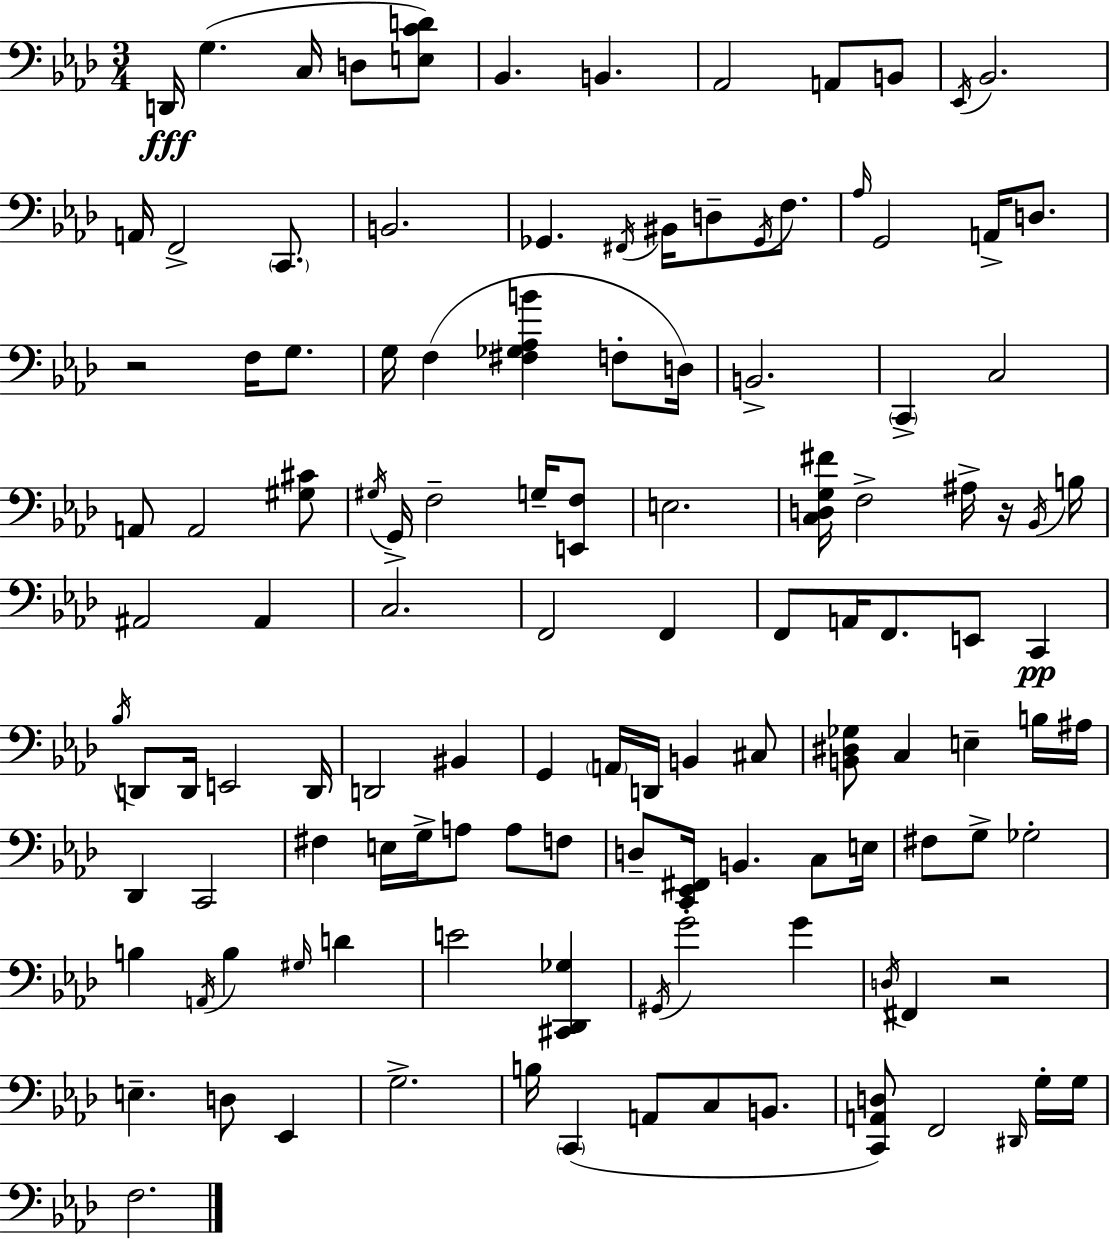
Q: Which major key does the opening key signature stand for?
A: Ab major